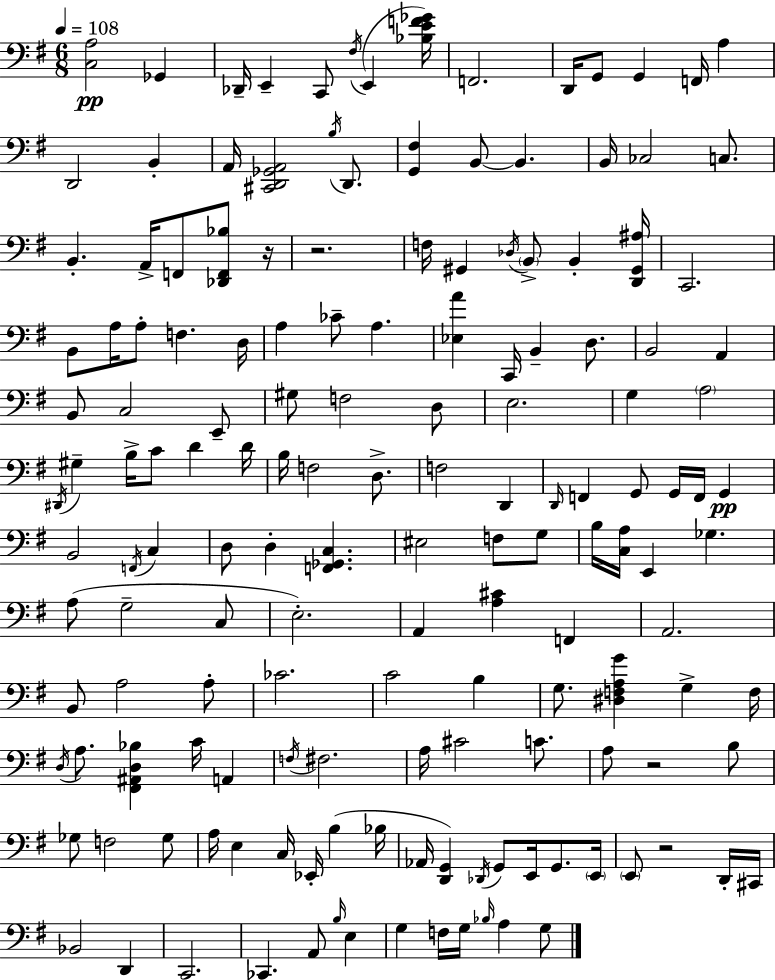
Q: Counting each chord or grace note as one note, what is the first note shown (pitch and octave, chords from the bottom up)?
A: [C3,A3]